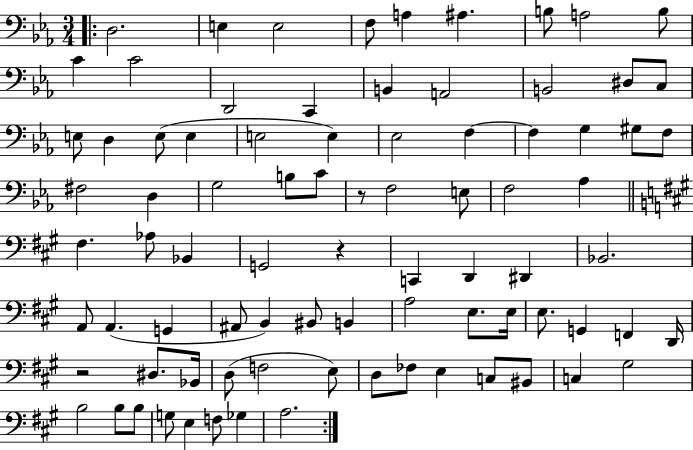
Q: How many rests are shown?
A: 3